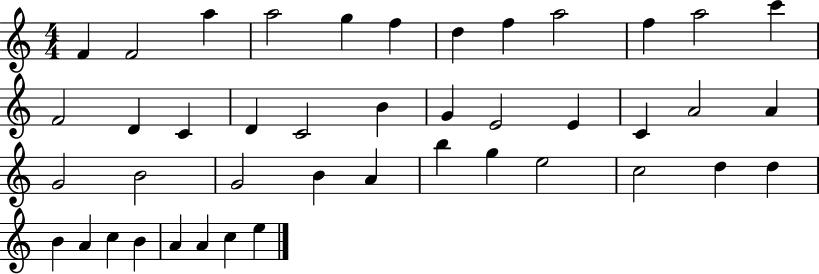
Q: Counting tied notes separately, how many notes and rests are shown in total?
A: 43